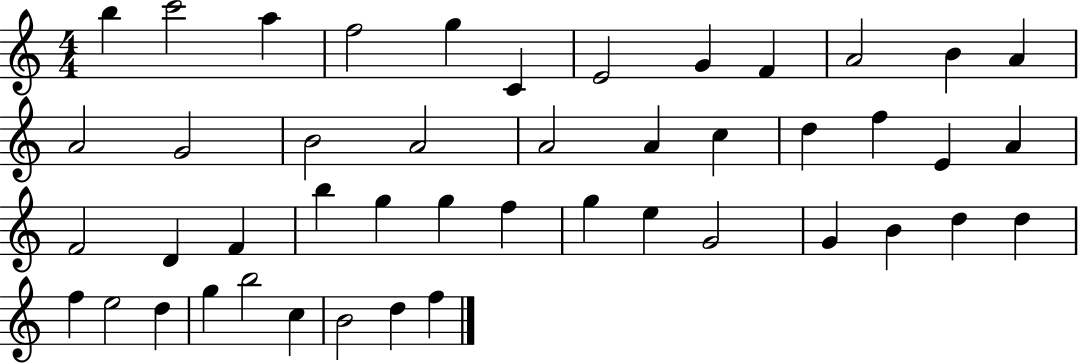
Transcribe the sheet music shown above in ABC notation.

X:1
T:
M:4/4
L:1/8
K:C
b2 c'4 a2 | f4 g2 C2 | E4 G2 F2 | A4 B2 A2 |
A4 G4 | B4 A4 | A4 A2 c2 | d2 f2 E2 A2 |
F4 D2 F2 | b2 g2 g2 f2 | g2 e2 G4 | G2 B2 d2 d2 |
f2 e4 d2 | g2 b4 c2 | B4 d2 f2 |]